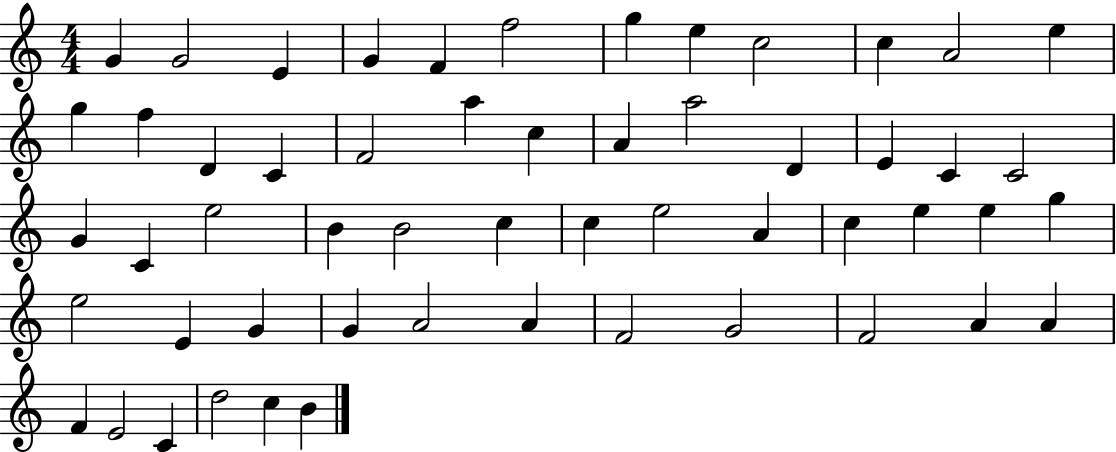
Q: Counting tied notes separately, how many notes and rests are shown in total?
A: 55